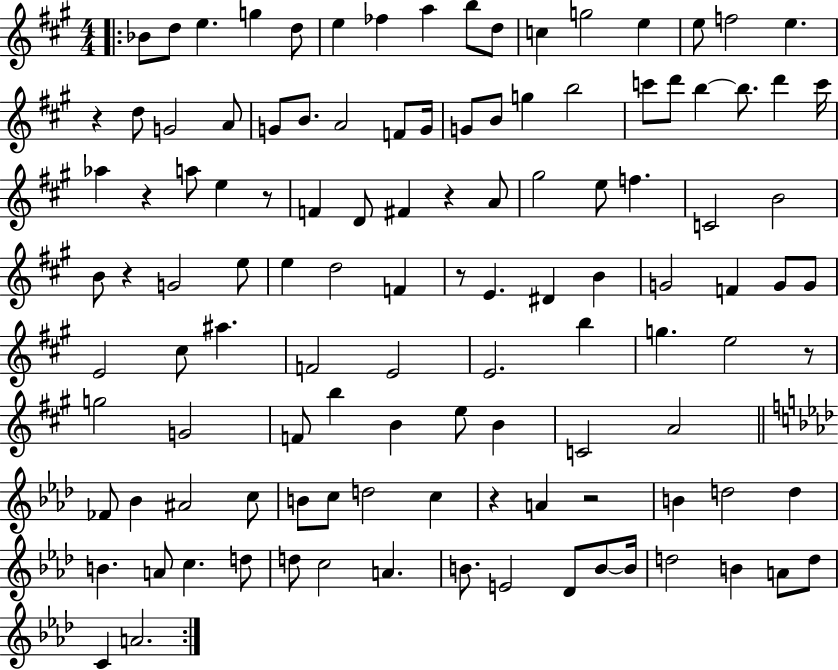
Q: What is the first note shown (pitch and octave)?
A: Bb4